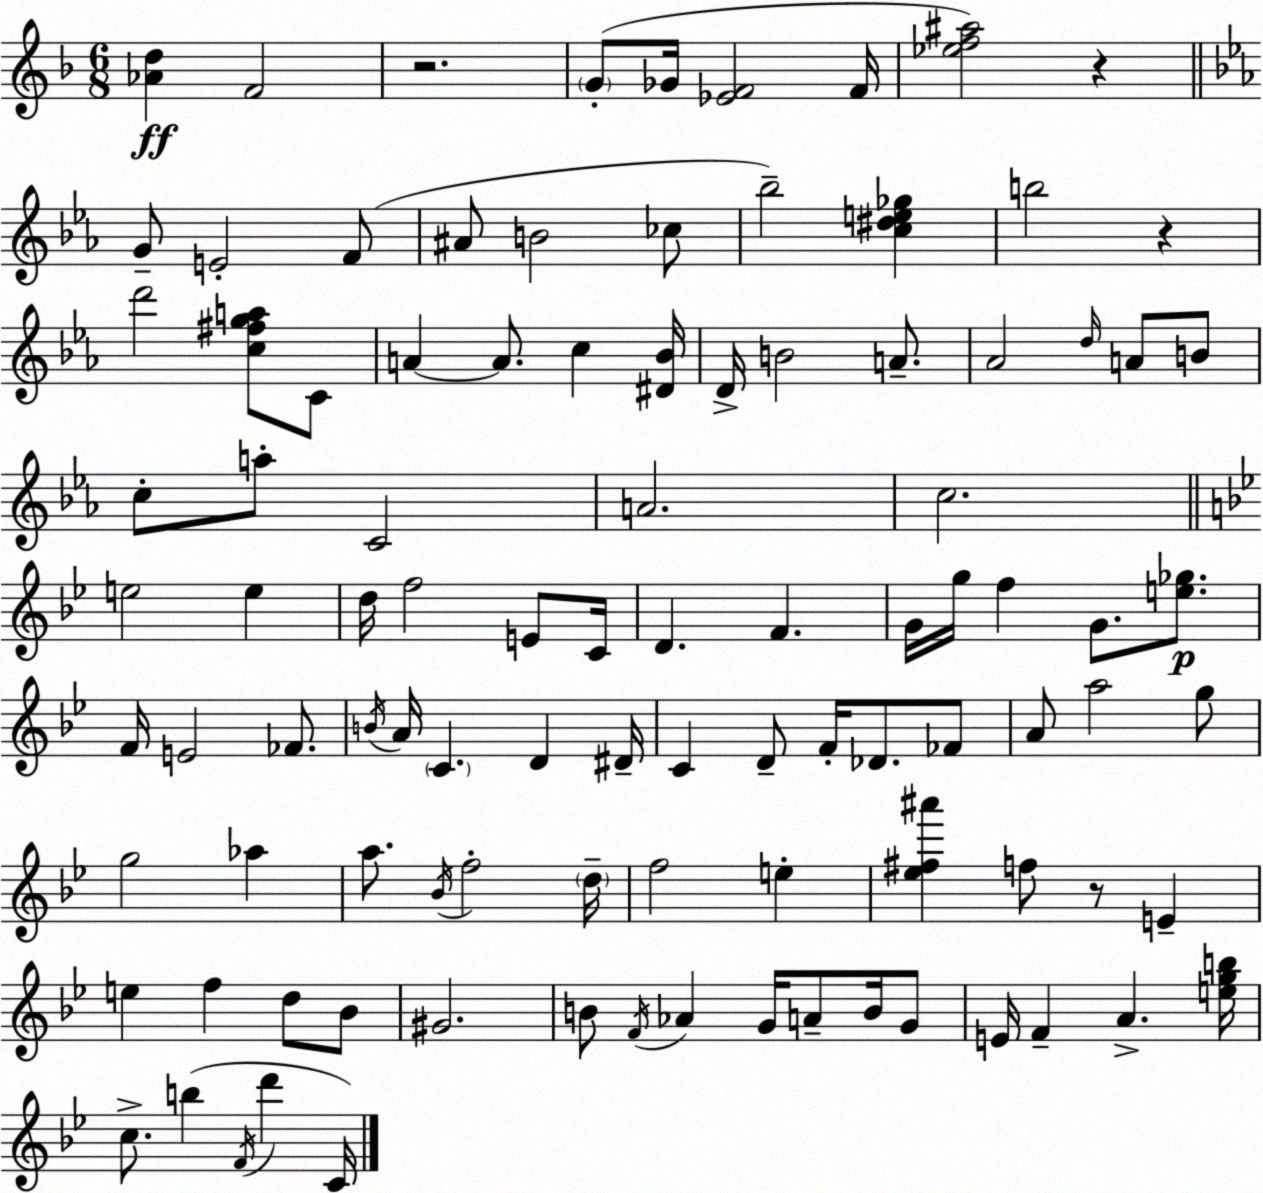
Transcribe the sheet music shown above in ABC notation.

X:1
T:
M:6/8
L:1/8
K:F
!ff![_Ad]2 F4 | z6 | (.G _G/2 [_EF]4 F/2 | [_ef^a]4) z2 ||
K:Cm
!tenuto!G .=E4 (F | ^A =B4 _c | !tenuto!b4) [c^d=e_g]2 | =b4 z2 |
d'4 [c^fg=a] C | =A2- =A3/2 c2 [^DB]/2 | !accent!D/2 =B4 !tenuto!=A3/2 | A4 {d/2} =A =B |
.c .=a C4 | =A6 | c6 ||
K:Bb
=e4 =e2 | d/2 f4 =E C/2 | D3 F3 | G/2 g/2 f2 G3/2 !p![=e_g]3/2 |
F/2 =E4 _F3/2 | {/=B/2} A/2 C3 D2 !tenuto!^D/2 | C2 !tenuto!D .F/2 _D3/2 _F | A a4 g |
g4 _a2 | a3/2 {/B/2} .f4 !tenuto!d/2 | f4 .=e2 | [e^f^a']2 =f z !tenuto!=E2 |
=e2 f2 d B | ^G6 | =B {/F/2} _A2 G/2 !tenuto!=A =B/2 G | =E/2 !tenuto!F2 !accent!A3 [=eg=b]/2 |
!accent!c3/2 (=b2 {/F/2} d'2 C/2) |]